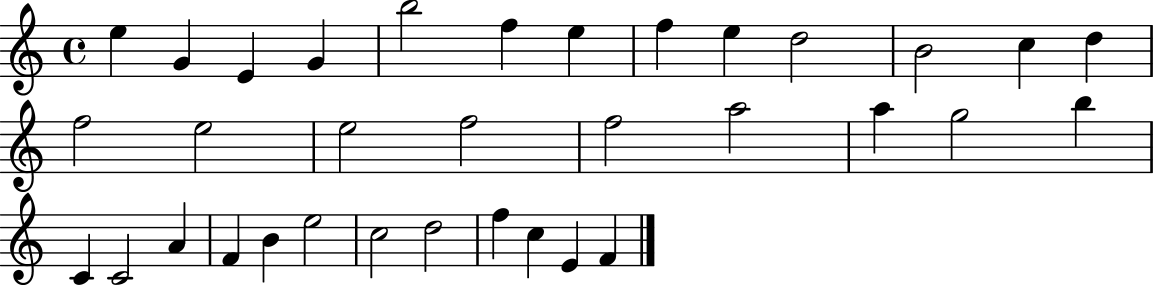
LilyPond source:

{
  \clef treble
  \time 4/4
  \defaultTimeSignature
  \key c \major
  e''4 g'4 e'4 g'4 | b''2 f''4 e''4 | f''4 e''4 d''2 | b'2 c''4 d''4 | \break f''2 e''2 | e''2 f''2 | f''2 a''2 | a''4 g''2 b''4 | \break c'4 c'2 a'4 | f'4 b'4 e''2 | c''2 d''2 | f''4 c''4 e'4 f'4 | \break \bar "|."
}